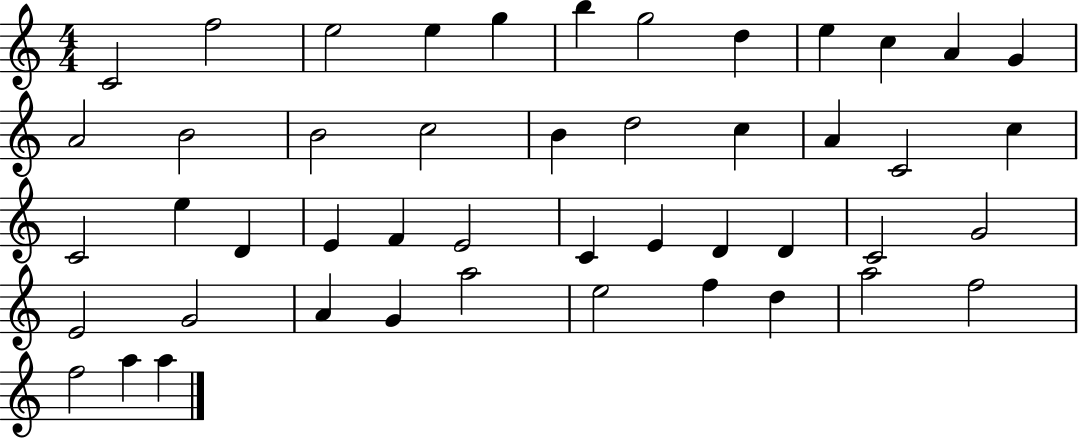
{
  \clef treble
  \numericTimeSignature
  \time 4/4
  \key c \major
  c'2 f''2 | e''2 e''4 g''4 | b''4 g''2 d''4 | e''4 c''4 a'4 g'4 | \break a'2 b'2 | b'2 c''2 | b'4 d''2 c''4 | a'4 c'2 c''4 | \break c'2 e''4 d'4 | e'4 f'4 e'2 | c'4 e'4 d'4 d'4 | c'2 g'2 | \break e'2 g'2 | a'4 g'4 a''2 | e''2 f''4 d''4 | a''2 f''2 | \break f''2 a''4 a''4 | \bar "|."
}